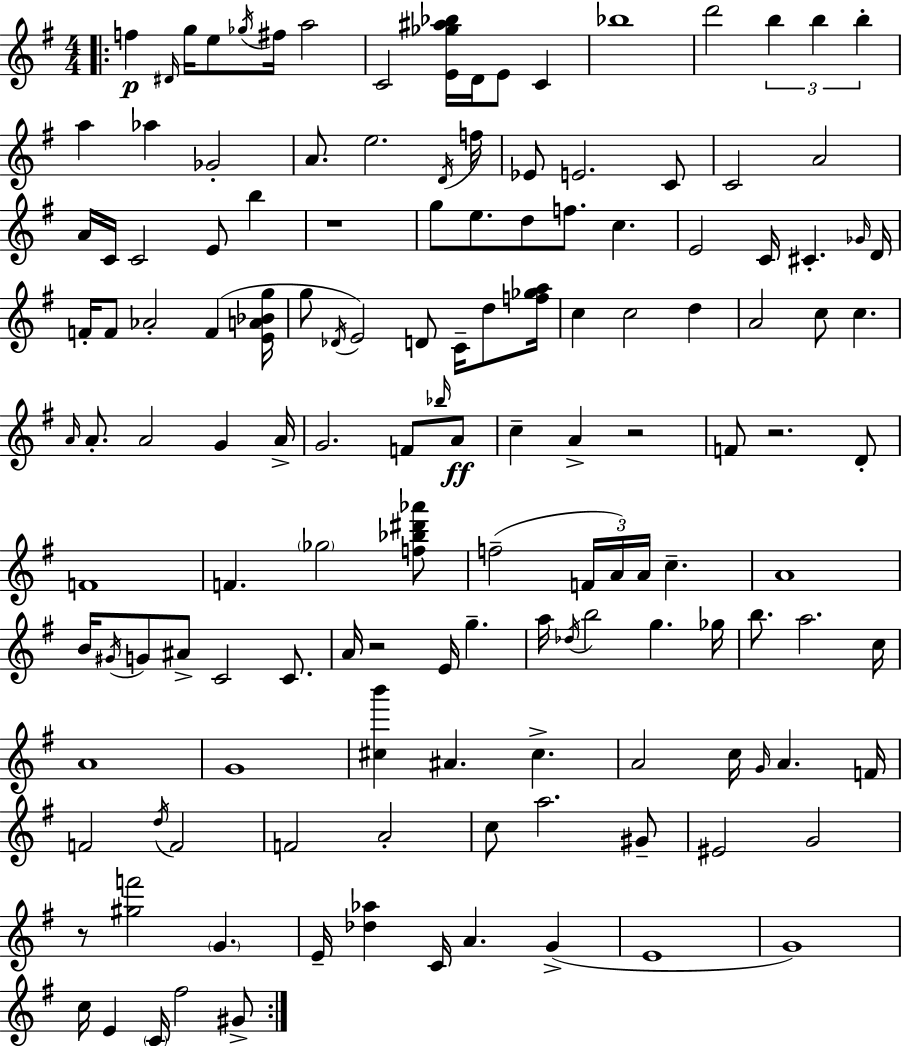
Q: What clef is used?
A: treble